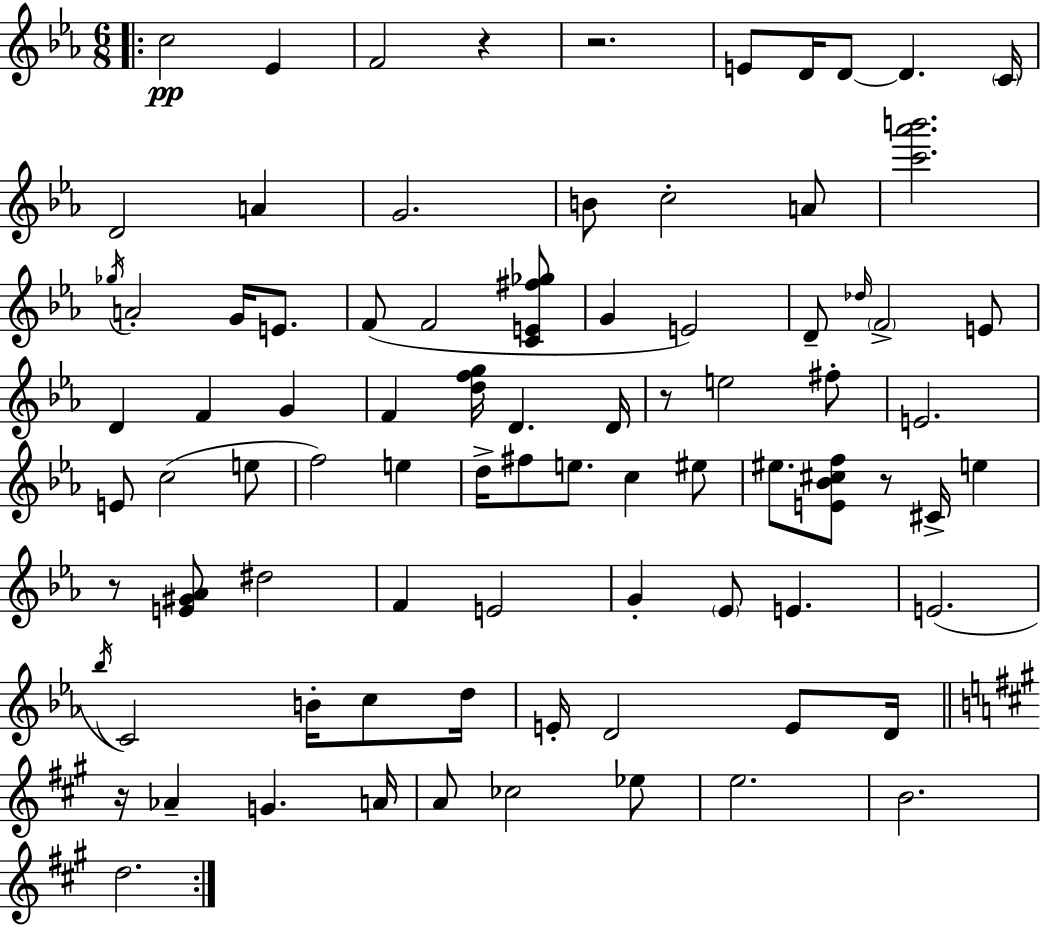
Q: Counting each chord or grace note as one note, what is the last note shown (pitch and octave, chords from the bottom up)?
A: D5